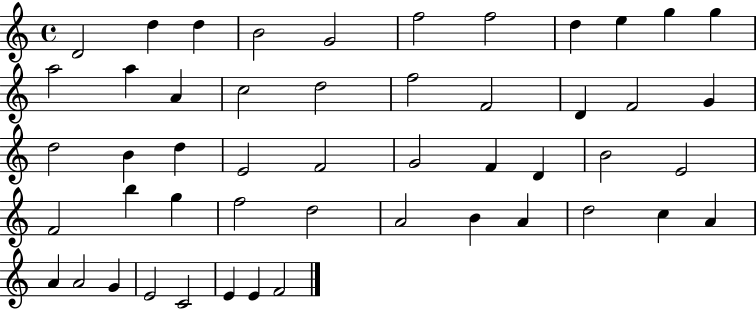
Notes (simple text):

D4/h D5/q D5/q B4/h G4/h F5/h F5/h D5/q E5/q G5/q G5/q A5/h A5/q A4/q C5/h D5/h F5/h F4/h D4/q F4/h G4/q D5/h B4/q D5/q E4/h F4/h G4/h F4/q D4/q B4/h E4/h F4/h B5/q G5/q F5/h D5/h A4/h B4/q A4/q D5/h C5/q A4/q A4/q A4/h G4/q E4/h C4/h E4/q E4/q F4/h